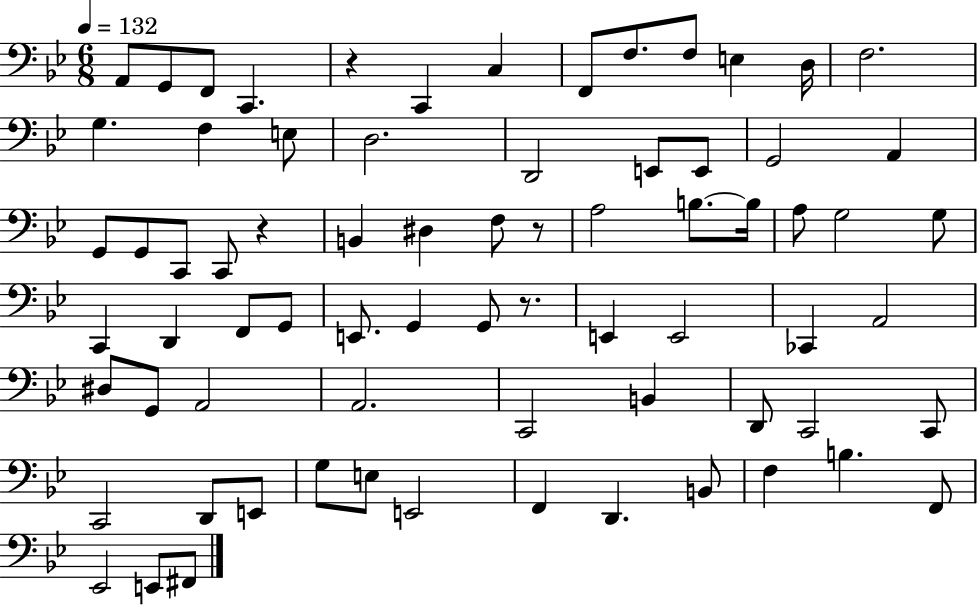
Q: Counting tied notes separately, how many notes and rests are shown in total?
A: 73